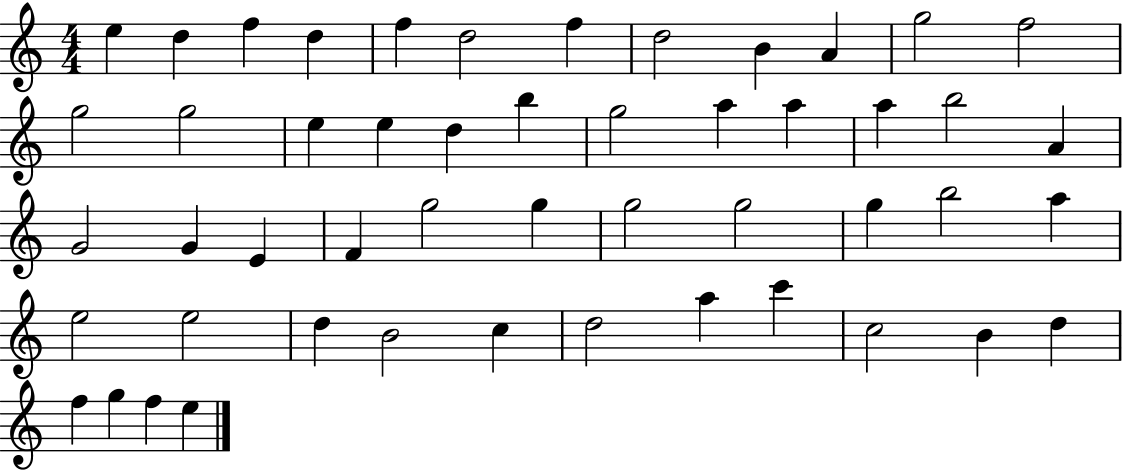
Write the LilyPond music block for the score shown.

{
  \clef treble
  \numericTimeSignature
  \time 4/4
  \key c \major
  e''4 d''4 f''4 d''4 | f''4 d''2 f''4 | d''2 b'4 a'4 | g''2 f''2 | \break g''2 g''2 | e''4 e''4 d''4 b''4 | g''2 a''4 a''4 | a''4 b''2 a'4 | \break g'2 g'4 e'4 | f'4 g''2 g''4 | g''2 g''2 | g''4 b''2 a''4 | \break e''2 e''2 | d''4 b'2 c''4 | d''2 a''4 c'''4 | c''2 b'4 d''4 | \break f''4 g''4 f''4 e''4 | \bar "|."
}